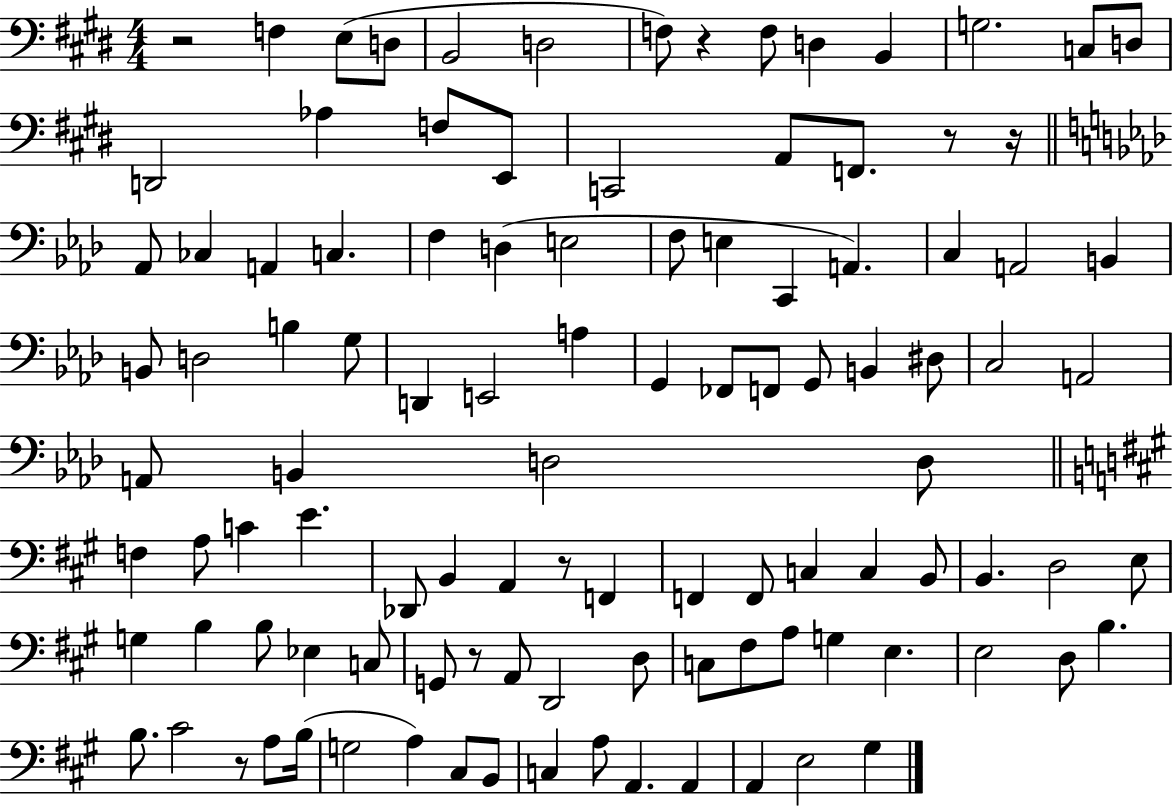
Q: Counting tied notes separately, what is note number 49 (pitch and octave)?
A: A2